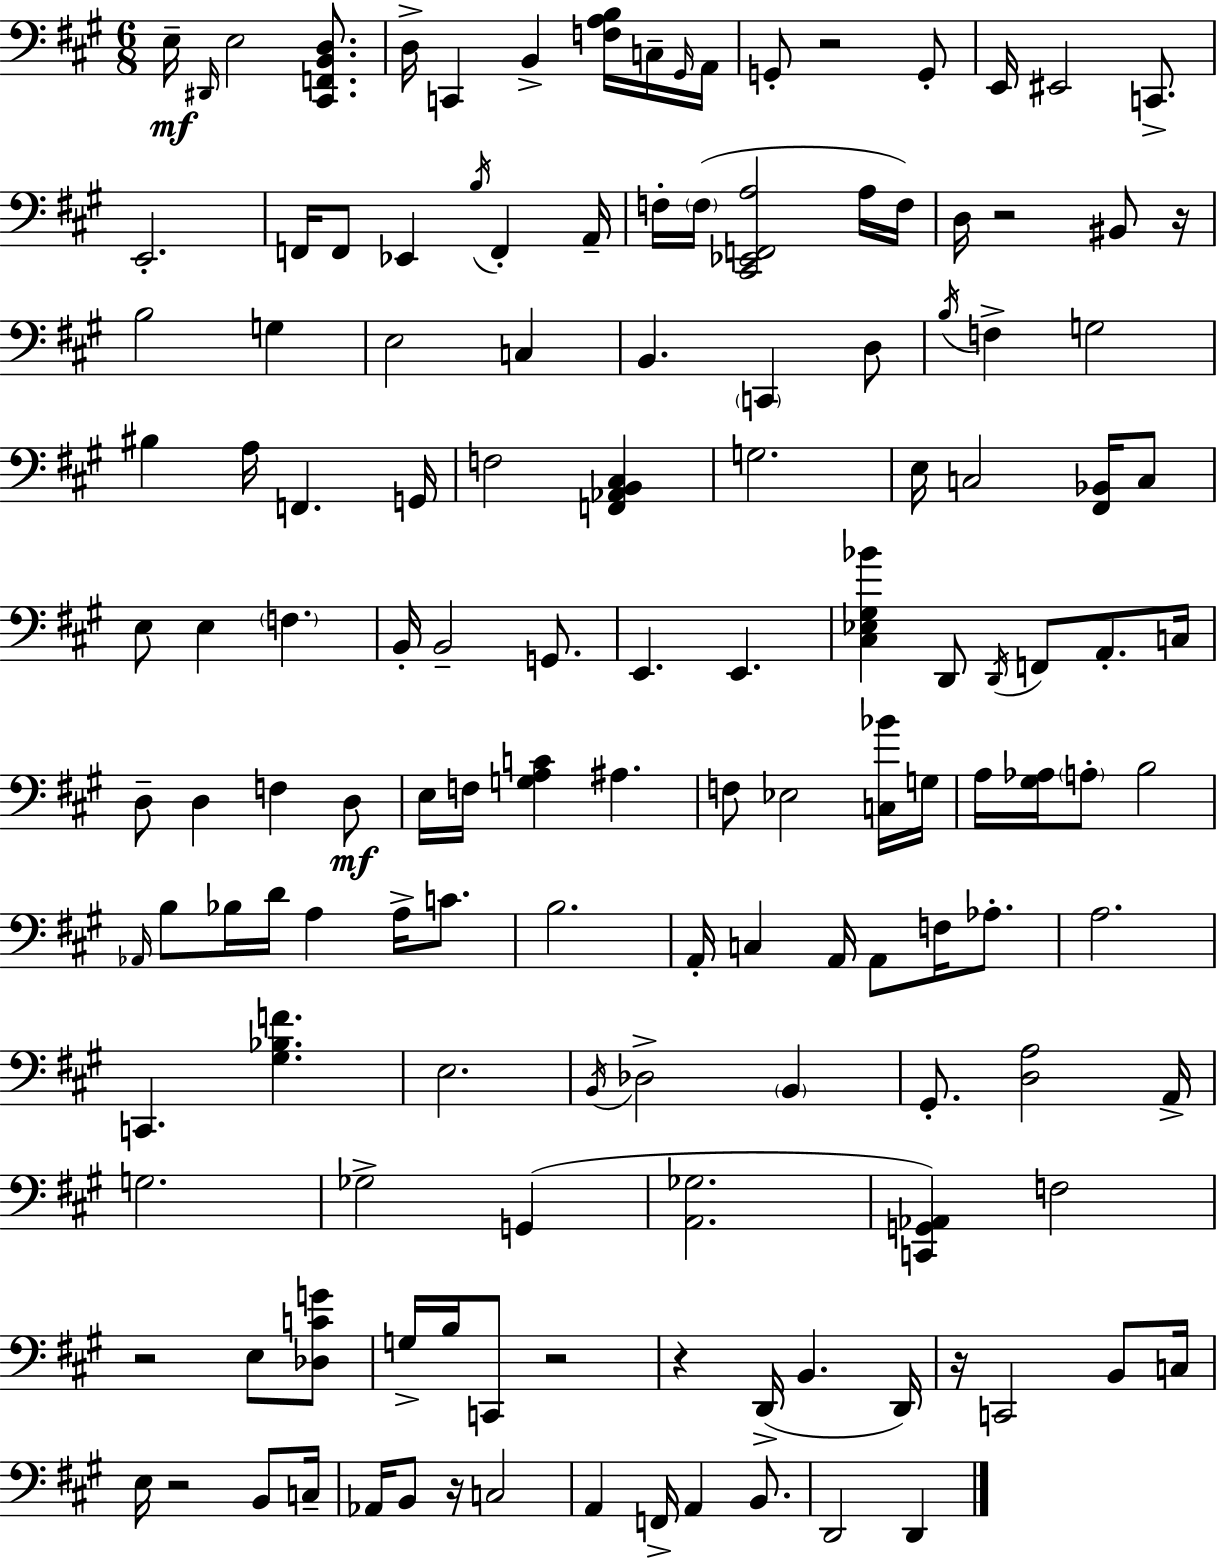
X:1
T:
M:6/8
L:1/8
K:A clef=bass
!mf!!tenuto!E,/2 {^D,,/2} E,4 [C,,=F,,B,,=D,]3/2 | !accent!D,/2 =C,,2 !accent!B,,2 [=F,A,B,]/2 !tenuto!=C,/2 {G,,/2} A,,/2 | .=G,, z4 .=G,, | E,,/2 ^E,,4 !accent!=C,,3/2 |
.E,,6 | =F,,/2 =F,, _E,,2 {/B,/2} .=F,,2 !tenuto!A,,/2 | .=F,/2 (=F,/2 [C,,_E,,=F,,A,]4 A,/2 =F,/2) | D,/2 z4 ^B,, z/2 |
B,4 =G,2 | E,4 =C,2 | B,,3 =C,,2 D, | {/B,/2} !accent!=F,2 =G,4 |
^B,2 A,/2 =F,,3 =G,,/2 | =F,4 [=F,,_A,,B,,C,]2 | =G,6 | E,/2 =C,4 [F,,_B,,]/2 =C, |
E, E,2 =F,3 | .B,,/2 !tenuto!B,,4 =G,,3/2 | E,,3 E,,3 | [C,_E,G,_B]2 D,, {/D,,/2} =F,, .A,,3/2 =C,/2 |
!tenuto!D, D,2 =F,2 !mf!D, | E,/2 =F,/2 [=G,A,=C]2 ^A,3 | =F, _E,4 [=C,_B]/2 =G,/2 | A,/2 [G,_A,]/2 .=A, B,4 |
{_A,,/2} B, _B,/2 D/2 =A,2 !accent!=A,/2 =C3/2 | B,6 | .A,,/2 =C,2 A,,/2 A,, =F,/2 ._A,3/2 | A,6 |
=C,,3 [G,_B,=F]3 | E,6 | {/B,,/2} !accent!_D,4 B,,2 | .G,,3/2 [D,A,]4 !accent!A,,/2 |
=G,6 | !accent!_G,4 (=G,,2 | [A,,_G,]6 | [=C,,=G,,_A,,]2) =F,4 |
z4 E, [_D,=C=G] | !accent!=G,/2 B,/2 =C,, z4 | z2 (!accent!D,,/2 B,,3 D,,/2) | z/2 =C,,4 B,, =C,/2 |
E,/2 z4 B,, !tenuto!=C,/2 | _A,,/2 B,, z/2 =C,4 | A,,2 !accent!=F,,/2 A,,2 B,,3/2 | D,,4 D,,2 |]